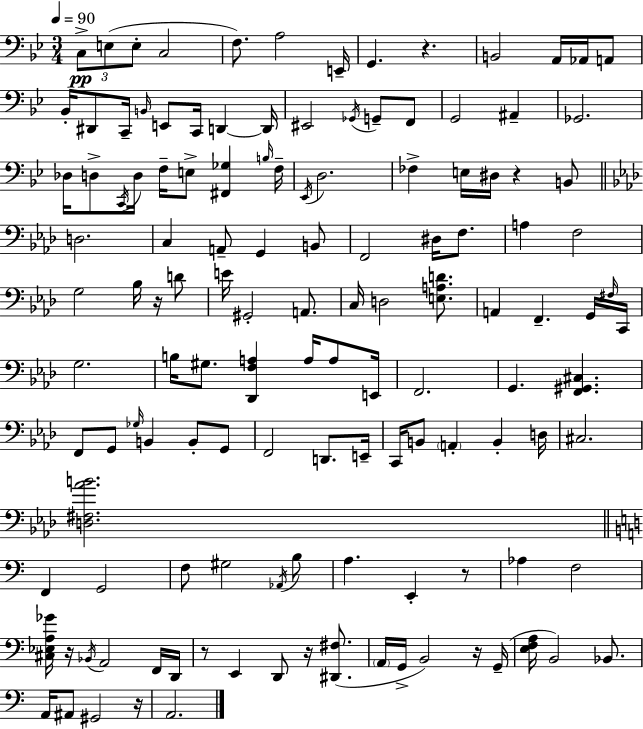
{
  \clef bass
  \numericTimeSignature
  \time 3/4
  \key bes \major
  \tempo 4 = 90
  \tuplet 3/2 { c8->\pp e8( e8-. } c2 | f8.) a2 e,16-- | g,4. r4. | b,2 a,16 aes,16 a,8 | \break bes,16-. dis,8 c,16-- \grace { b,16 } e,8 c,16 d,4~ d,16 | eis,2 \acciaccatura { ges,16 } g,8-- f,8 | g,2 ais,4-- | ges,2. | \break des16 d8-> \acciaccatura { c,16 } d16 f16-- e8-> <fis, ges>4 \grace { b16 } f16-- | \acciaccatura { ees,16 } d2. | fes4-> e16 dis16 r4 b,8 | \bar "||" \break \key aes \major d2. | c4 a,8-- g,4 b,8 | f,2 dis16 f8. | a4 f2 | \break g2 bes16 r16 d'8 | e'16 gis,2-. a,8. | c16 d2 <e a d'>8. | a,4 f,4.-- g,16 \grace { fis16 } c,16 | \break g2. | b16 gis8. <des, f a>4 a16 a8 e,16 | f,2. | g,4. <f, gis, cis>4. | \break f,8 g,8 \grace { ges16 } b,4 b,8-. g,8 | f,2 d,8. e,16-- | c,16 b,8 \parenthesize a,4-. b,4-. d16 | cis2. | \break <d fis aes' b'>2. | \bar "||" \break \key c \major f,4 g,2 | f8 gis2 \acciaccatura { aes,16 } b8 | a4. e,4-. r8 | aes4 f2 | \break <cis ees a ges'>16 r16 \acciaccatura { bes,16 } a,2 f,16 d,16 | r8 e,4 d,8 r16 <dis, fis>8.( | \parenthesize a,16 g,16-> b,2) r16 g,16--( | <e f a>16 b,2) bes,8. | \break a,16 ais,8 gis,2 r16 | a,2. | \bar "|."
}